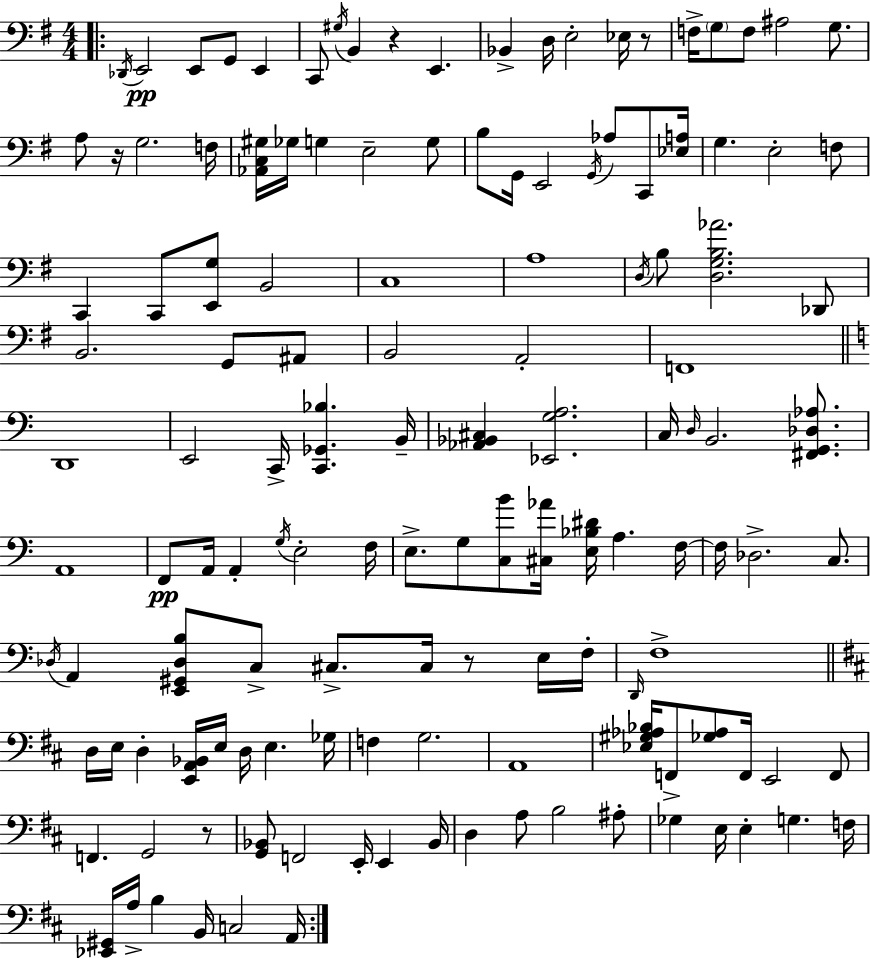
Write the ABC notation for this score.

X:1
T:
M:4/4
L:1/8
K:G clef=bass
|: {/_D,,/2} !pp!E,,4 E,, G,, E,,2 | C,, {/^G,/2} B,,2 z2 E,,3 | !accent!_B,,2 D,/2 .E,4 _E,/2 z | !accent!=F,/2 G, =F, ^A,4 G,3/2 |
A, z/2 G,6 =F,/2 | [_A,,C,^G,]/2 _G,/2 =G,2 !tenuto!E,4 =G, | B, G,,/2 E,,4 {/G,,/2} _A, C,, [_E,=A,]/2 | G,3 .E,4 =F, |
C,,2 C,, [E,,G,] B,,4 | C,8 | A,8 | {/D,/2} B, [D,G,B,_A]6 _D,, |
B,,6 G,, ^A,, | B,,4 .A,,4 | =F,,8 ||
K:Am clef=bass
D,,8 | E,,4 !accent!C,,/2 [C,,_G,,_B,]3 !tenuto!=B,,/2 | [_A,,_B,,^C,]2 [_E,,G,=A,]6 | C,/2 {D,/2} B,,6 [^F,,G,,_D,_A,]3/2 |
A,,8 | !pp!F,, A,,/2 .A,,2 {/G,/2} .E,4 F,/2 | !accent!E,3/2 G, [C,B] [^C,_A]/2 [E,_B,^D]/2 =A,3 F,/2- | F,/2 !accent!_D,6 C,3/2 |
{/_D,/2} A,,2 [E,,^G,,_D,B,] !accent!C, !accent!^C,3/2 ^C,/2 z E,/2 .F,/2 | {D,,/2} !accent!F,8 ||
K:D clef=bass
D,/2 E,/2 .D,2 [E,,A,,_B,,]/2 E,/2 D,/2 E,3 _G,/2 | =F,2 G,6 | A,,8 | [_E,^G,_A,_B,]/2 !accent!=F,, [_G,_A,] =F,,/2 =E,,4 =F,, |
=F,,3 G,,4 z | [G,,_B,,] =F,,4 .E,,/2 E,,2 _B,,/2 | D,2 A, B,4 .^A, | _G,2 E,/2 .E,2 =G,3 =F,/2 |
[_E,,^G,,]/2 !accent!A,/2 B,2 B,,/2 =C,4 A,,/2 :|